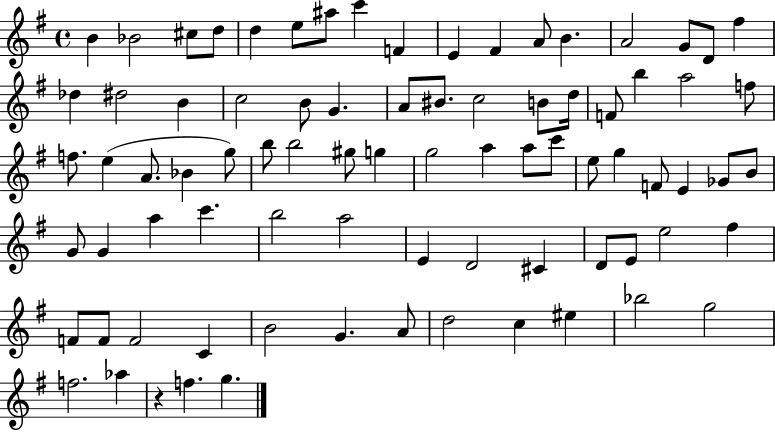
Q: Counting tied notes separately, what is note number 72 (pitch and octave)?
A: D5